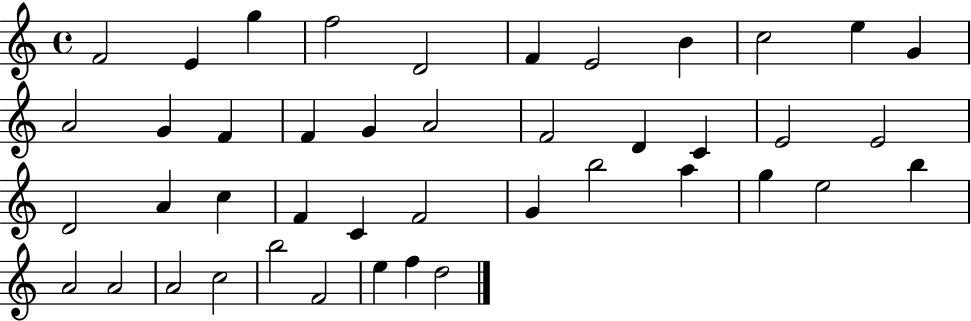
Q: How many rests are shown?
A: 0